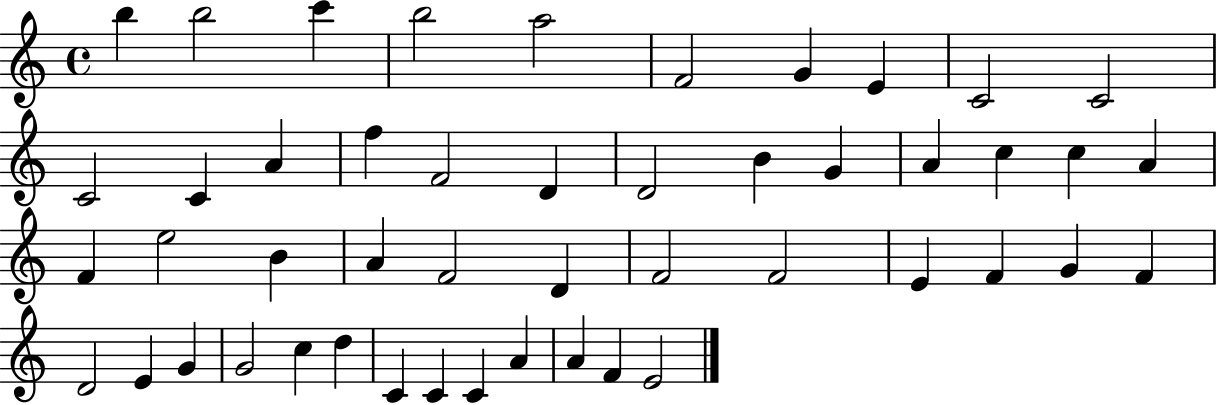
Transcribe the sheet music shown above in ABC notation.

X:1
T:
M:C
L:1/8
K:C
b2 b4 c'2 | b4 a4 | F4 G2 E2 | C4 C4 |
C4 C2 A2 | f2 F4 D2 | D4 B2 G2 | A2 c2 c2 A2 |
F2 e4 B2 | A2 F4 D2 | F4 F4 | E2 F2 G2 F2 |
D4 E2 G2 | G4 c2 d2 | C2 C2 C2 A2 | A2 F2 E4 |]